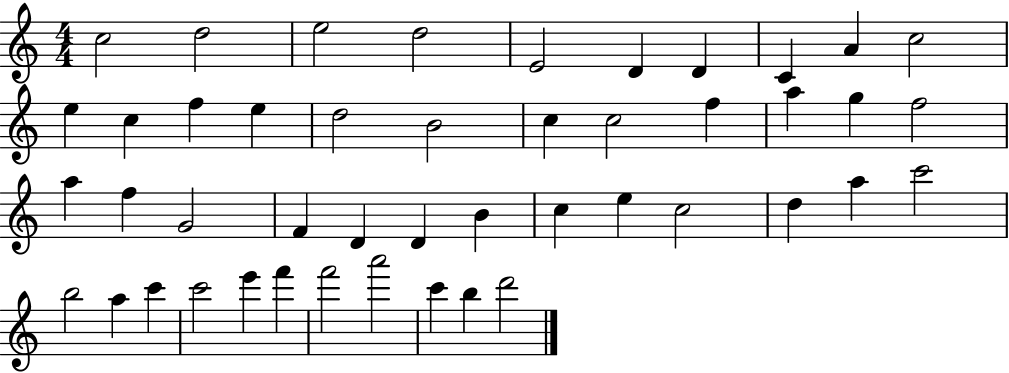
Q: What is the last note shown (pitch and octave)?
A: D6